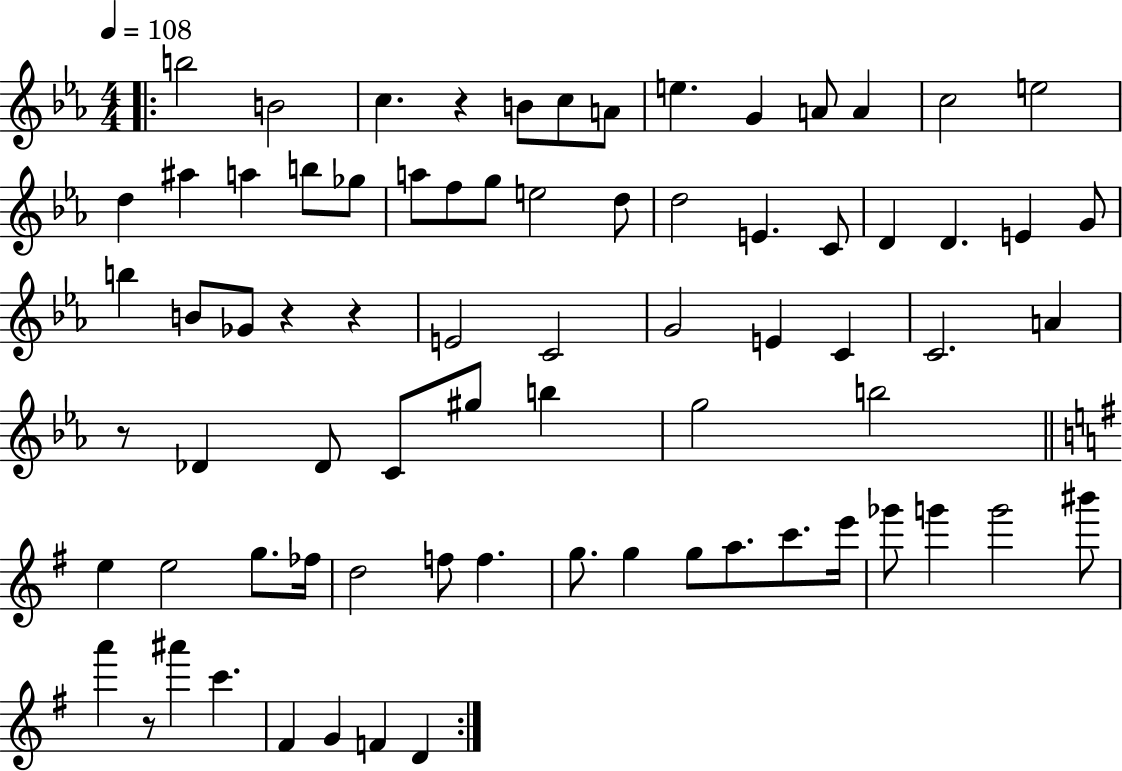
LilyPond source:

{
  \clef treble
  \numericTimeSignature
  \time 4/4
  \key ees \major
  \tempo 4 = 108
  \repeat volta 2 { \bar ".|:" b''2 b'2 | c''4. r4 b'8 c''8 a'8 | e''4. g'4 a'8 a'4 | c''2 e''2 | \break d''4 ais''4 a''4 b''8 ges''8 | a''8 f''8 g''8 e''2 d''8 | d''2 e'4. c'8 | d'4 d'4. e'4 g'8 | \break b''4 b'8 ges'8 r4 r4 | e'2 c'2 | g'2 e'4 c'4 | c'2. a'4 | \break r8 des'4 des'8 c'8 gis''8 b''4 | g''2 b''2 | \bar "||" \break \key e \minor e''4 e''2 g''8. fes''16 | d''2 f''8 f''4. | g''8. g''4 g''8 a''8. c'''8. e'''16 | ges'''8 g'''4 g'''2 bis'''8 | \break a'''4 r8 ais'''4 c'''4. | fis'4 g'4 f'4 d'4 | }
}